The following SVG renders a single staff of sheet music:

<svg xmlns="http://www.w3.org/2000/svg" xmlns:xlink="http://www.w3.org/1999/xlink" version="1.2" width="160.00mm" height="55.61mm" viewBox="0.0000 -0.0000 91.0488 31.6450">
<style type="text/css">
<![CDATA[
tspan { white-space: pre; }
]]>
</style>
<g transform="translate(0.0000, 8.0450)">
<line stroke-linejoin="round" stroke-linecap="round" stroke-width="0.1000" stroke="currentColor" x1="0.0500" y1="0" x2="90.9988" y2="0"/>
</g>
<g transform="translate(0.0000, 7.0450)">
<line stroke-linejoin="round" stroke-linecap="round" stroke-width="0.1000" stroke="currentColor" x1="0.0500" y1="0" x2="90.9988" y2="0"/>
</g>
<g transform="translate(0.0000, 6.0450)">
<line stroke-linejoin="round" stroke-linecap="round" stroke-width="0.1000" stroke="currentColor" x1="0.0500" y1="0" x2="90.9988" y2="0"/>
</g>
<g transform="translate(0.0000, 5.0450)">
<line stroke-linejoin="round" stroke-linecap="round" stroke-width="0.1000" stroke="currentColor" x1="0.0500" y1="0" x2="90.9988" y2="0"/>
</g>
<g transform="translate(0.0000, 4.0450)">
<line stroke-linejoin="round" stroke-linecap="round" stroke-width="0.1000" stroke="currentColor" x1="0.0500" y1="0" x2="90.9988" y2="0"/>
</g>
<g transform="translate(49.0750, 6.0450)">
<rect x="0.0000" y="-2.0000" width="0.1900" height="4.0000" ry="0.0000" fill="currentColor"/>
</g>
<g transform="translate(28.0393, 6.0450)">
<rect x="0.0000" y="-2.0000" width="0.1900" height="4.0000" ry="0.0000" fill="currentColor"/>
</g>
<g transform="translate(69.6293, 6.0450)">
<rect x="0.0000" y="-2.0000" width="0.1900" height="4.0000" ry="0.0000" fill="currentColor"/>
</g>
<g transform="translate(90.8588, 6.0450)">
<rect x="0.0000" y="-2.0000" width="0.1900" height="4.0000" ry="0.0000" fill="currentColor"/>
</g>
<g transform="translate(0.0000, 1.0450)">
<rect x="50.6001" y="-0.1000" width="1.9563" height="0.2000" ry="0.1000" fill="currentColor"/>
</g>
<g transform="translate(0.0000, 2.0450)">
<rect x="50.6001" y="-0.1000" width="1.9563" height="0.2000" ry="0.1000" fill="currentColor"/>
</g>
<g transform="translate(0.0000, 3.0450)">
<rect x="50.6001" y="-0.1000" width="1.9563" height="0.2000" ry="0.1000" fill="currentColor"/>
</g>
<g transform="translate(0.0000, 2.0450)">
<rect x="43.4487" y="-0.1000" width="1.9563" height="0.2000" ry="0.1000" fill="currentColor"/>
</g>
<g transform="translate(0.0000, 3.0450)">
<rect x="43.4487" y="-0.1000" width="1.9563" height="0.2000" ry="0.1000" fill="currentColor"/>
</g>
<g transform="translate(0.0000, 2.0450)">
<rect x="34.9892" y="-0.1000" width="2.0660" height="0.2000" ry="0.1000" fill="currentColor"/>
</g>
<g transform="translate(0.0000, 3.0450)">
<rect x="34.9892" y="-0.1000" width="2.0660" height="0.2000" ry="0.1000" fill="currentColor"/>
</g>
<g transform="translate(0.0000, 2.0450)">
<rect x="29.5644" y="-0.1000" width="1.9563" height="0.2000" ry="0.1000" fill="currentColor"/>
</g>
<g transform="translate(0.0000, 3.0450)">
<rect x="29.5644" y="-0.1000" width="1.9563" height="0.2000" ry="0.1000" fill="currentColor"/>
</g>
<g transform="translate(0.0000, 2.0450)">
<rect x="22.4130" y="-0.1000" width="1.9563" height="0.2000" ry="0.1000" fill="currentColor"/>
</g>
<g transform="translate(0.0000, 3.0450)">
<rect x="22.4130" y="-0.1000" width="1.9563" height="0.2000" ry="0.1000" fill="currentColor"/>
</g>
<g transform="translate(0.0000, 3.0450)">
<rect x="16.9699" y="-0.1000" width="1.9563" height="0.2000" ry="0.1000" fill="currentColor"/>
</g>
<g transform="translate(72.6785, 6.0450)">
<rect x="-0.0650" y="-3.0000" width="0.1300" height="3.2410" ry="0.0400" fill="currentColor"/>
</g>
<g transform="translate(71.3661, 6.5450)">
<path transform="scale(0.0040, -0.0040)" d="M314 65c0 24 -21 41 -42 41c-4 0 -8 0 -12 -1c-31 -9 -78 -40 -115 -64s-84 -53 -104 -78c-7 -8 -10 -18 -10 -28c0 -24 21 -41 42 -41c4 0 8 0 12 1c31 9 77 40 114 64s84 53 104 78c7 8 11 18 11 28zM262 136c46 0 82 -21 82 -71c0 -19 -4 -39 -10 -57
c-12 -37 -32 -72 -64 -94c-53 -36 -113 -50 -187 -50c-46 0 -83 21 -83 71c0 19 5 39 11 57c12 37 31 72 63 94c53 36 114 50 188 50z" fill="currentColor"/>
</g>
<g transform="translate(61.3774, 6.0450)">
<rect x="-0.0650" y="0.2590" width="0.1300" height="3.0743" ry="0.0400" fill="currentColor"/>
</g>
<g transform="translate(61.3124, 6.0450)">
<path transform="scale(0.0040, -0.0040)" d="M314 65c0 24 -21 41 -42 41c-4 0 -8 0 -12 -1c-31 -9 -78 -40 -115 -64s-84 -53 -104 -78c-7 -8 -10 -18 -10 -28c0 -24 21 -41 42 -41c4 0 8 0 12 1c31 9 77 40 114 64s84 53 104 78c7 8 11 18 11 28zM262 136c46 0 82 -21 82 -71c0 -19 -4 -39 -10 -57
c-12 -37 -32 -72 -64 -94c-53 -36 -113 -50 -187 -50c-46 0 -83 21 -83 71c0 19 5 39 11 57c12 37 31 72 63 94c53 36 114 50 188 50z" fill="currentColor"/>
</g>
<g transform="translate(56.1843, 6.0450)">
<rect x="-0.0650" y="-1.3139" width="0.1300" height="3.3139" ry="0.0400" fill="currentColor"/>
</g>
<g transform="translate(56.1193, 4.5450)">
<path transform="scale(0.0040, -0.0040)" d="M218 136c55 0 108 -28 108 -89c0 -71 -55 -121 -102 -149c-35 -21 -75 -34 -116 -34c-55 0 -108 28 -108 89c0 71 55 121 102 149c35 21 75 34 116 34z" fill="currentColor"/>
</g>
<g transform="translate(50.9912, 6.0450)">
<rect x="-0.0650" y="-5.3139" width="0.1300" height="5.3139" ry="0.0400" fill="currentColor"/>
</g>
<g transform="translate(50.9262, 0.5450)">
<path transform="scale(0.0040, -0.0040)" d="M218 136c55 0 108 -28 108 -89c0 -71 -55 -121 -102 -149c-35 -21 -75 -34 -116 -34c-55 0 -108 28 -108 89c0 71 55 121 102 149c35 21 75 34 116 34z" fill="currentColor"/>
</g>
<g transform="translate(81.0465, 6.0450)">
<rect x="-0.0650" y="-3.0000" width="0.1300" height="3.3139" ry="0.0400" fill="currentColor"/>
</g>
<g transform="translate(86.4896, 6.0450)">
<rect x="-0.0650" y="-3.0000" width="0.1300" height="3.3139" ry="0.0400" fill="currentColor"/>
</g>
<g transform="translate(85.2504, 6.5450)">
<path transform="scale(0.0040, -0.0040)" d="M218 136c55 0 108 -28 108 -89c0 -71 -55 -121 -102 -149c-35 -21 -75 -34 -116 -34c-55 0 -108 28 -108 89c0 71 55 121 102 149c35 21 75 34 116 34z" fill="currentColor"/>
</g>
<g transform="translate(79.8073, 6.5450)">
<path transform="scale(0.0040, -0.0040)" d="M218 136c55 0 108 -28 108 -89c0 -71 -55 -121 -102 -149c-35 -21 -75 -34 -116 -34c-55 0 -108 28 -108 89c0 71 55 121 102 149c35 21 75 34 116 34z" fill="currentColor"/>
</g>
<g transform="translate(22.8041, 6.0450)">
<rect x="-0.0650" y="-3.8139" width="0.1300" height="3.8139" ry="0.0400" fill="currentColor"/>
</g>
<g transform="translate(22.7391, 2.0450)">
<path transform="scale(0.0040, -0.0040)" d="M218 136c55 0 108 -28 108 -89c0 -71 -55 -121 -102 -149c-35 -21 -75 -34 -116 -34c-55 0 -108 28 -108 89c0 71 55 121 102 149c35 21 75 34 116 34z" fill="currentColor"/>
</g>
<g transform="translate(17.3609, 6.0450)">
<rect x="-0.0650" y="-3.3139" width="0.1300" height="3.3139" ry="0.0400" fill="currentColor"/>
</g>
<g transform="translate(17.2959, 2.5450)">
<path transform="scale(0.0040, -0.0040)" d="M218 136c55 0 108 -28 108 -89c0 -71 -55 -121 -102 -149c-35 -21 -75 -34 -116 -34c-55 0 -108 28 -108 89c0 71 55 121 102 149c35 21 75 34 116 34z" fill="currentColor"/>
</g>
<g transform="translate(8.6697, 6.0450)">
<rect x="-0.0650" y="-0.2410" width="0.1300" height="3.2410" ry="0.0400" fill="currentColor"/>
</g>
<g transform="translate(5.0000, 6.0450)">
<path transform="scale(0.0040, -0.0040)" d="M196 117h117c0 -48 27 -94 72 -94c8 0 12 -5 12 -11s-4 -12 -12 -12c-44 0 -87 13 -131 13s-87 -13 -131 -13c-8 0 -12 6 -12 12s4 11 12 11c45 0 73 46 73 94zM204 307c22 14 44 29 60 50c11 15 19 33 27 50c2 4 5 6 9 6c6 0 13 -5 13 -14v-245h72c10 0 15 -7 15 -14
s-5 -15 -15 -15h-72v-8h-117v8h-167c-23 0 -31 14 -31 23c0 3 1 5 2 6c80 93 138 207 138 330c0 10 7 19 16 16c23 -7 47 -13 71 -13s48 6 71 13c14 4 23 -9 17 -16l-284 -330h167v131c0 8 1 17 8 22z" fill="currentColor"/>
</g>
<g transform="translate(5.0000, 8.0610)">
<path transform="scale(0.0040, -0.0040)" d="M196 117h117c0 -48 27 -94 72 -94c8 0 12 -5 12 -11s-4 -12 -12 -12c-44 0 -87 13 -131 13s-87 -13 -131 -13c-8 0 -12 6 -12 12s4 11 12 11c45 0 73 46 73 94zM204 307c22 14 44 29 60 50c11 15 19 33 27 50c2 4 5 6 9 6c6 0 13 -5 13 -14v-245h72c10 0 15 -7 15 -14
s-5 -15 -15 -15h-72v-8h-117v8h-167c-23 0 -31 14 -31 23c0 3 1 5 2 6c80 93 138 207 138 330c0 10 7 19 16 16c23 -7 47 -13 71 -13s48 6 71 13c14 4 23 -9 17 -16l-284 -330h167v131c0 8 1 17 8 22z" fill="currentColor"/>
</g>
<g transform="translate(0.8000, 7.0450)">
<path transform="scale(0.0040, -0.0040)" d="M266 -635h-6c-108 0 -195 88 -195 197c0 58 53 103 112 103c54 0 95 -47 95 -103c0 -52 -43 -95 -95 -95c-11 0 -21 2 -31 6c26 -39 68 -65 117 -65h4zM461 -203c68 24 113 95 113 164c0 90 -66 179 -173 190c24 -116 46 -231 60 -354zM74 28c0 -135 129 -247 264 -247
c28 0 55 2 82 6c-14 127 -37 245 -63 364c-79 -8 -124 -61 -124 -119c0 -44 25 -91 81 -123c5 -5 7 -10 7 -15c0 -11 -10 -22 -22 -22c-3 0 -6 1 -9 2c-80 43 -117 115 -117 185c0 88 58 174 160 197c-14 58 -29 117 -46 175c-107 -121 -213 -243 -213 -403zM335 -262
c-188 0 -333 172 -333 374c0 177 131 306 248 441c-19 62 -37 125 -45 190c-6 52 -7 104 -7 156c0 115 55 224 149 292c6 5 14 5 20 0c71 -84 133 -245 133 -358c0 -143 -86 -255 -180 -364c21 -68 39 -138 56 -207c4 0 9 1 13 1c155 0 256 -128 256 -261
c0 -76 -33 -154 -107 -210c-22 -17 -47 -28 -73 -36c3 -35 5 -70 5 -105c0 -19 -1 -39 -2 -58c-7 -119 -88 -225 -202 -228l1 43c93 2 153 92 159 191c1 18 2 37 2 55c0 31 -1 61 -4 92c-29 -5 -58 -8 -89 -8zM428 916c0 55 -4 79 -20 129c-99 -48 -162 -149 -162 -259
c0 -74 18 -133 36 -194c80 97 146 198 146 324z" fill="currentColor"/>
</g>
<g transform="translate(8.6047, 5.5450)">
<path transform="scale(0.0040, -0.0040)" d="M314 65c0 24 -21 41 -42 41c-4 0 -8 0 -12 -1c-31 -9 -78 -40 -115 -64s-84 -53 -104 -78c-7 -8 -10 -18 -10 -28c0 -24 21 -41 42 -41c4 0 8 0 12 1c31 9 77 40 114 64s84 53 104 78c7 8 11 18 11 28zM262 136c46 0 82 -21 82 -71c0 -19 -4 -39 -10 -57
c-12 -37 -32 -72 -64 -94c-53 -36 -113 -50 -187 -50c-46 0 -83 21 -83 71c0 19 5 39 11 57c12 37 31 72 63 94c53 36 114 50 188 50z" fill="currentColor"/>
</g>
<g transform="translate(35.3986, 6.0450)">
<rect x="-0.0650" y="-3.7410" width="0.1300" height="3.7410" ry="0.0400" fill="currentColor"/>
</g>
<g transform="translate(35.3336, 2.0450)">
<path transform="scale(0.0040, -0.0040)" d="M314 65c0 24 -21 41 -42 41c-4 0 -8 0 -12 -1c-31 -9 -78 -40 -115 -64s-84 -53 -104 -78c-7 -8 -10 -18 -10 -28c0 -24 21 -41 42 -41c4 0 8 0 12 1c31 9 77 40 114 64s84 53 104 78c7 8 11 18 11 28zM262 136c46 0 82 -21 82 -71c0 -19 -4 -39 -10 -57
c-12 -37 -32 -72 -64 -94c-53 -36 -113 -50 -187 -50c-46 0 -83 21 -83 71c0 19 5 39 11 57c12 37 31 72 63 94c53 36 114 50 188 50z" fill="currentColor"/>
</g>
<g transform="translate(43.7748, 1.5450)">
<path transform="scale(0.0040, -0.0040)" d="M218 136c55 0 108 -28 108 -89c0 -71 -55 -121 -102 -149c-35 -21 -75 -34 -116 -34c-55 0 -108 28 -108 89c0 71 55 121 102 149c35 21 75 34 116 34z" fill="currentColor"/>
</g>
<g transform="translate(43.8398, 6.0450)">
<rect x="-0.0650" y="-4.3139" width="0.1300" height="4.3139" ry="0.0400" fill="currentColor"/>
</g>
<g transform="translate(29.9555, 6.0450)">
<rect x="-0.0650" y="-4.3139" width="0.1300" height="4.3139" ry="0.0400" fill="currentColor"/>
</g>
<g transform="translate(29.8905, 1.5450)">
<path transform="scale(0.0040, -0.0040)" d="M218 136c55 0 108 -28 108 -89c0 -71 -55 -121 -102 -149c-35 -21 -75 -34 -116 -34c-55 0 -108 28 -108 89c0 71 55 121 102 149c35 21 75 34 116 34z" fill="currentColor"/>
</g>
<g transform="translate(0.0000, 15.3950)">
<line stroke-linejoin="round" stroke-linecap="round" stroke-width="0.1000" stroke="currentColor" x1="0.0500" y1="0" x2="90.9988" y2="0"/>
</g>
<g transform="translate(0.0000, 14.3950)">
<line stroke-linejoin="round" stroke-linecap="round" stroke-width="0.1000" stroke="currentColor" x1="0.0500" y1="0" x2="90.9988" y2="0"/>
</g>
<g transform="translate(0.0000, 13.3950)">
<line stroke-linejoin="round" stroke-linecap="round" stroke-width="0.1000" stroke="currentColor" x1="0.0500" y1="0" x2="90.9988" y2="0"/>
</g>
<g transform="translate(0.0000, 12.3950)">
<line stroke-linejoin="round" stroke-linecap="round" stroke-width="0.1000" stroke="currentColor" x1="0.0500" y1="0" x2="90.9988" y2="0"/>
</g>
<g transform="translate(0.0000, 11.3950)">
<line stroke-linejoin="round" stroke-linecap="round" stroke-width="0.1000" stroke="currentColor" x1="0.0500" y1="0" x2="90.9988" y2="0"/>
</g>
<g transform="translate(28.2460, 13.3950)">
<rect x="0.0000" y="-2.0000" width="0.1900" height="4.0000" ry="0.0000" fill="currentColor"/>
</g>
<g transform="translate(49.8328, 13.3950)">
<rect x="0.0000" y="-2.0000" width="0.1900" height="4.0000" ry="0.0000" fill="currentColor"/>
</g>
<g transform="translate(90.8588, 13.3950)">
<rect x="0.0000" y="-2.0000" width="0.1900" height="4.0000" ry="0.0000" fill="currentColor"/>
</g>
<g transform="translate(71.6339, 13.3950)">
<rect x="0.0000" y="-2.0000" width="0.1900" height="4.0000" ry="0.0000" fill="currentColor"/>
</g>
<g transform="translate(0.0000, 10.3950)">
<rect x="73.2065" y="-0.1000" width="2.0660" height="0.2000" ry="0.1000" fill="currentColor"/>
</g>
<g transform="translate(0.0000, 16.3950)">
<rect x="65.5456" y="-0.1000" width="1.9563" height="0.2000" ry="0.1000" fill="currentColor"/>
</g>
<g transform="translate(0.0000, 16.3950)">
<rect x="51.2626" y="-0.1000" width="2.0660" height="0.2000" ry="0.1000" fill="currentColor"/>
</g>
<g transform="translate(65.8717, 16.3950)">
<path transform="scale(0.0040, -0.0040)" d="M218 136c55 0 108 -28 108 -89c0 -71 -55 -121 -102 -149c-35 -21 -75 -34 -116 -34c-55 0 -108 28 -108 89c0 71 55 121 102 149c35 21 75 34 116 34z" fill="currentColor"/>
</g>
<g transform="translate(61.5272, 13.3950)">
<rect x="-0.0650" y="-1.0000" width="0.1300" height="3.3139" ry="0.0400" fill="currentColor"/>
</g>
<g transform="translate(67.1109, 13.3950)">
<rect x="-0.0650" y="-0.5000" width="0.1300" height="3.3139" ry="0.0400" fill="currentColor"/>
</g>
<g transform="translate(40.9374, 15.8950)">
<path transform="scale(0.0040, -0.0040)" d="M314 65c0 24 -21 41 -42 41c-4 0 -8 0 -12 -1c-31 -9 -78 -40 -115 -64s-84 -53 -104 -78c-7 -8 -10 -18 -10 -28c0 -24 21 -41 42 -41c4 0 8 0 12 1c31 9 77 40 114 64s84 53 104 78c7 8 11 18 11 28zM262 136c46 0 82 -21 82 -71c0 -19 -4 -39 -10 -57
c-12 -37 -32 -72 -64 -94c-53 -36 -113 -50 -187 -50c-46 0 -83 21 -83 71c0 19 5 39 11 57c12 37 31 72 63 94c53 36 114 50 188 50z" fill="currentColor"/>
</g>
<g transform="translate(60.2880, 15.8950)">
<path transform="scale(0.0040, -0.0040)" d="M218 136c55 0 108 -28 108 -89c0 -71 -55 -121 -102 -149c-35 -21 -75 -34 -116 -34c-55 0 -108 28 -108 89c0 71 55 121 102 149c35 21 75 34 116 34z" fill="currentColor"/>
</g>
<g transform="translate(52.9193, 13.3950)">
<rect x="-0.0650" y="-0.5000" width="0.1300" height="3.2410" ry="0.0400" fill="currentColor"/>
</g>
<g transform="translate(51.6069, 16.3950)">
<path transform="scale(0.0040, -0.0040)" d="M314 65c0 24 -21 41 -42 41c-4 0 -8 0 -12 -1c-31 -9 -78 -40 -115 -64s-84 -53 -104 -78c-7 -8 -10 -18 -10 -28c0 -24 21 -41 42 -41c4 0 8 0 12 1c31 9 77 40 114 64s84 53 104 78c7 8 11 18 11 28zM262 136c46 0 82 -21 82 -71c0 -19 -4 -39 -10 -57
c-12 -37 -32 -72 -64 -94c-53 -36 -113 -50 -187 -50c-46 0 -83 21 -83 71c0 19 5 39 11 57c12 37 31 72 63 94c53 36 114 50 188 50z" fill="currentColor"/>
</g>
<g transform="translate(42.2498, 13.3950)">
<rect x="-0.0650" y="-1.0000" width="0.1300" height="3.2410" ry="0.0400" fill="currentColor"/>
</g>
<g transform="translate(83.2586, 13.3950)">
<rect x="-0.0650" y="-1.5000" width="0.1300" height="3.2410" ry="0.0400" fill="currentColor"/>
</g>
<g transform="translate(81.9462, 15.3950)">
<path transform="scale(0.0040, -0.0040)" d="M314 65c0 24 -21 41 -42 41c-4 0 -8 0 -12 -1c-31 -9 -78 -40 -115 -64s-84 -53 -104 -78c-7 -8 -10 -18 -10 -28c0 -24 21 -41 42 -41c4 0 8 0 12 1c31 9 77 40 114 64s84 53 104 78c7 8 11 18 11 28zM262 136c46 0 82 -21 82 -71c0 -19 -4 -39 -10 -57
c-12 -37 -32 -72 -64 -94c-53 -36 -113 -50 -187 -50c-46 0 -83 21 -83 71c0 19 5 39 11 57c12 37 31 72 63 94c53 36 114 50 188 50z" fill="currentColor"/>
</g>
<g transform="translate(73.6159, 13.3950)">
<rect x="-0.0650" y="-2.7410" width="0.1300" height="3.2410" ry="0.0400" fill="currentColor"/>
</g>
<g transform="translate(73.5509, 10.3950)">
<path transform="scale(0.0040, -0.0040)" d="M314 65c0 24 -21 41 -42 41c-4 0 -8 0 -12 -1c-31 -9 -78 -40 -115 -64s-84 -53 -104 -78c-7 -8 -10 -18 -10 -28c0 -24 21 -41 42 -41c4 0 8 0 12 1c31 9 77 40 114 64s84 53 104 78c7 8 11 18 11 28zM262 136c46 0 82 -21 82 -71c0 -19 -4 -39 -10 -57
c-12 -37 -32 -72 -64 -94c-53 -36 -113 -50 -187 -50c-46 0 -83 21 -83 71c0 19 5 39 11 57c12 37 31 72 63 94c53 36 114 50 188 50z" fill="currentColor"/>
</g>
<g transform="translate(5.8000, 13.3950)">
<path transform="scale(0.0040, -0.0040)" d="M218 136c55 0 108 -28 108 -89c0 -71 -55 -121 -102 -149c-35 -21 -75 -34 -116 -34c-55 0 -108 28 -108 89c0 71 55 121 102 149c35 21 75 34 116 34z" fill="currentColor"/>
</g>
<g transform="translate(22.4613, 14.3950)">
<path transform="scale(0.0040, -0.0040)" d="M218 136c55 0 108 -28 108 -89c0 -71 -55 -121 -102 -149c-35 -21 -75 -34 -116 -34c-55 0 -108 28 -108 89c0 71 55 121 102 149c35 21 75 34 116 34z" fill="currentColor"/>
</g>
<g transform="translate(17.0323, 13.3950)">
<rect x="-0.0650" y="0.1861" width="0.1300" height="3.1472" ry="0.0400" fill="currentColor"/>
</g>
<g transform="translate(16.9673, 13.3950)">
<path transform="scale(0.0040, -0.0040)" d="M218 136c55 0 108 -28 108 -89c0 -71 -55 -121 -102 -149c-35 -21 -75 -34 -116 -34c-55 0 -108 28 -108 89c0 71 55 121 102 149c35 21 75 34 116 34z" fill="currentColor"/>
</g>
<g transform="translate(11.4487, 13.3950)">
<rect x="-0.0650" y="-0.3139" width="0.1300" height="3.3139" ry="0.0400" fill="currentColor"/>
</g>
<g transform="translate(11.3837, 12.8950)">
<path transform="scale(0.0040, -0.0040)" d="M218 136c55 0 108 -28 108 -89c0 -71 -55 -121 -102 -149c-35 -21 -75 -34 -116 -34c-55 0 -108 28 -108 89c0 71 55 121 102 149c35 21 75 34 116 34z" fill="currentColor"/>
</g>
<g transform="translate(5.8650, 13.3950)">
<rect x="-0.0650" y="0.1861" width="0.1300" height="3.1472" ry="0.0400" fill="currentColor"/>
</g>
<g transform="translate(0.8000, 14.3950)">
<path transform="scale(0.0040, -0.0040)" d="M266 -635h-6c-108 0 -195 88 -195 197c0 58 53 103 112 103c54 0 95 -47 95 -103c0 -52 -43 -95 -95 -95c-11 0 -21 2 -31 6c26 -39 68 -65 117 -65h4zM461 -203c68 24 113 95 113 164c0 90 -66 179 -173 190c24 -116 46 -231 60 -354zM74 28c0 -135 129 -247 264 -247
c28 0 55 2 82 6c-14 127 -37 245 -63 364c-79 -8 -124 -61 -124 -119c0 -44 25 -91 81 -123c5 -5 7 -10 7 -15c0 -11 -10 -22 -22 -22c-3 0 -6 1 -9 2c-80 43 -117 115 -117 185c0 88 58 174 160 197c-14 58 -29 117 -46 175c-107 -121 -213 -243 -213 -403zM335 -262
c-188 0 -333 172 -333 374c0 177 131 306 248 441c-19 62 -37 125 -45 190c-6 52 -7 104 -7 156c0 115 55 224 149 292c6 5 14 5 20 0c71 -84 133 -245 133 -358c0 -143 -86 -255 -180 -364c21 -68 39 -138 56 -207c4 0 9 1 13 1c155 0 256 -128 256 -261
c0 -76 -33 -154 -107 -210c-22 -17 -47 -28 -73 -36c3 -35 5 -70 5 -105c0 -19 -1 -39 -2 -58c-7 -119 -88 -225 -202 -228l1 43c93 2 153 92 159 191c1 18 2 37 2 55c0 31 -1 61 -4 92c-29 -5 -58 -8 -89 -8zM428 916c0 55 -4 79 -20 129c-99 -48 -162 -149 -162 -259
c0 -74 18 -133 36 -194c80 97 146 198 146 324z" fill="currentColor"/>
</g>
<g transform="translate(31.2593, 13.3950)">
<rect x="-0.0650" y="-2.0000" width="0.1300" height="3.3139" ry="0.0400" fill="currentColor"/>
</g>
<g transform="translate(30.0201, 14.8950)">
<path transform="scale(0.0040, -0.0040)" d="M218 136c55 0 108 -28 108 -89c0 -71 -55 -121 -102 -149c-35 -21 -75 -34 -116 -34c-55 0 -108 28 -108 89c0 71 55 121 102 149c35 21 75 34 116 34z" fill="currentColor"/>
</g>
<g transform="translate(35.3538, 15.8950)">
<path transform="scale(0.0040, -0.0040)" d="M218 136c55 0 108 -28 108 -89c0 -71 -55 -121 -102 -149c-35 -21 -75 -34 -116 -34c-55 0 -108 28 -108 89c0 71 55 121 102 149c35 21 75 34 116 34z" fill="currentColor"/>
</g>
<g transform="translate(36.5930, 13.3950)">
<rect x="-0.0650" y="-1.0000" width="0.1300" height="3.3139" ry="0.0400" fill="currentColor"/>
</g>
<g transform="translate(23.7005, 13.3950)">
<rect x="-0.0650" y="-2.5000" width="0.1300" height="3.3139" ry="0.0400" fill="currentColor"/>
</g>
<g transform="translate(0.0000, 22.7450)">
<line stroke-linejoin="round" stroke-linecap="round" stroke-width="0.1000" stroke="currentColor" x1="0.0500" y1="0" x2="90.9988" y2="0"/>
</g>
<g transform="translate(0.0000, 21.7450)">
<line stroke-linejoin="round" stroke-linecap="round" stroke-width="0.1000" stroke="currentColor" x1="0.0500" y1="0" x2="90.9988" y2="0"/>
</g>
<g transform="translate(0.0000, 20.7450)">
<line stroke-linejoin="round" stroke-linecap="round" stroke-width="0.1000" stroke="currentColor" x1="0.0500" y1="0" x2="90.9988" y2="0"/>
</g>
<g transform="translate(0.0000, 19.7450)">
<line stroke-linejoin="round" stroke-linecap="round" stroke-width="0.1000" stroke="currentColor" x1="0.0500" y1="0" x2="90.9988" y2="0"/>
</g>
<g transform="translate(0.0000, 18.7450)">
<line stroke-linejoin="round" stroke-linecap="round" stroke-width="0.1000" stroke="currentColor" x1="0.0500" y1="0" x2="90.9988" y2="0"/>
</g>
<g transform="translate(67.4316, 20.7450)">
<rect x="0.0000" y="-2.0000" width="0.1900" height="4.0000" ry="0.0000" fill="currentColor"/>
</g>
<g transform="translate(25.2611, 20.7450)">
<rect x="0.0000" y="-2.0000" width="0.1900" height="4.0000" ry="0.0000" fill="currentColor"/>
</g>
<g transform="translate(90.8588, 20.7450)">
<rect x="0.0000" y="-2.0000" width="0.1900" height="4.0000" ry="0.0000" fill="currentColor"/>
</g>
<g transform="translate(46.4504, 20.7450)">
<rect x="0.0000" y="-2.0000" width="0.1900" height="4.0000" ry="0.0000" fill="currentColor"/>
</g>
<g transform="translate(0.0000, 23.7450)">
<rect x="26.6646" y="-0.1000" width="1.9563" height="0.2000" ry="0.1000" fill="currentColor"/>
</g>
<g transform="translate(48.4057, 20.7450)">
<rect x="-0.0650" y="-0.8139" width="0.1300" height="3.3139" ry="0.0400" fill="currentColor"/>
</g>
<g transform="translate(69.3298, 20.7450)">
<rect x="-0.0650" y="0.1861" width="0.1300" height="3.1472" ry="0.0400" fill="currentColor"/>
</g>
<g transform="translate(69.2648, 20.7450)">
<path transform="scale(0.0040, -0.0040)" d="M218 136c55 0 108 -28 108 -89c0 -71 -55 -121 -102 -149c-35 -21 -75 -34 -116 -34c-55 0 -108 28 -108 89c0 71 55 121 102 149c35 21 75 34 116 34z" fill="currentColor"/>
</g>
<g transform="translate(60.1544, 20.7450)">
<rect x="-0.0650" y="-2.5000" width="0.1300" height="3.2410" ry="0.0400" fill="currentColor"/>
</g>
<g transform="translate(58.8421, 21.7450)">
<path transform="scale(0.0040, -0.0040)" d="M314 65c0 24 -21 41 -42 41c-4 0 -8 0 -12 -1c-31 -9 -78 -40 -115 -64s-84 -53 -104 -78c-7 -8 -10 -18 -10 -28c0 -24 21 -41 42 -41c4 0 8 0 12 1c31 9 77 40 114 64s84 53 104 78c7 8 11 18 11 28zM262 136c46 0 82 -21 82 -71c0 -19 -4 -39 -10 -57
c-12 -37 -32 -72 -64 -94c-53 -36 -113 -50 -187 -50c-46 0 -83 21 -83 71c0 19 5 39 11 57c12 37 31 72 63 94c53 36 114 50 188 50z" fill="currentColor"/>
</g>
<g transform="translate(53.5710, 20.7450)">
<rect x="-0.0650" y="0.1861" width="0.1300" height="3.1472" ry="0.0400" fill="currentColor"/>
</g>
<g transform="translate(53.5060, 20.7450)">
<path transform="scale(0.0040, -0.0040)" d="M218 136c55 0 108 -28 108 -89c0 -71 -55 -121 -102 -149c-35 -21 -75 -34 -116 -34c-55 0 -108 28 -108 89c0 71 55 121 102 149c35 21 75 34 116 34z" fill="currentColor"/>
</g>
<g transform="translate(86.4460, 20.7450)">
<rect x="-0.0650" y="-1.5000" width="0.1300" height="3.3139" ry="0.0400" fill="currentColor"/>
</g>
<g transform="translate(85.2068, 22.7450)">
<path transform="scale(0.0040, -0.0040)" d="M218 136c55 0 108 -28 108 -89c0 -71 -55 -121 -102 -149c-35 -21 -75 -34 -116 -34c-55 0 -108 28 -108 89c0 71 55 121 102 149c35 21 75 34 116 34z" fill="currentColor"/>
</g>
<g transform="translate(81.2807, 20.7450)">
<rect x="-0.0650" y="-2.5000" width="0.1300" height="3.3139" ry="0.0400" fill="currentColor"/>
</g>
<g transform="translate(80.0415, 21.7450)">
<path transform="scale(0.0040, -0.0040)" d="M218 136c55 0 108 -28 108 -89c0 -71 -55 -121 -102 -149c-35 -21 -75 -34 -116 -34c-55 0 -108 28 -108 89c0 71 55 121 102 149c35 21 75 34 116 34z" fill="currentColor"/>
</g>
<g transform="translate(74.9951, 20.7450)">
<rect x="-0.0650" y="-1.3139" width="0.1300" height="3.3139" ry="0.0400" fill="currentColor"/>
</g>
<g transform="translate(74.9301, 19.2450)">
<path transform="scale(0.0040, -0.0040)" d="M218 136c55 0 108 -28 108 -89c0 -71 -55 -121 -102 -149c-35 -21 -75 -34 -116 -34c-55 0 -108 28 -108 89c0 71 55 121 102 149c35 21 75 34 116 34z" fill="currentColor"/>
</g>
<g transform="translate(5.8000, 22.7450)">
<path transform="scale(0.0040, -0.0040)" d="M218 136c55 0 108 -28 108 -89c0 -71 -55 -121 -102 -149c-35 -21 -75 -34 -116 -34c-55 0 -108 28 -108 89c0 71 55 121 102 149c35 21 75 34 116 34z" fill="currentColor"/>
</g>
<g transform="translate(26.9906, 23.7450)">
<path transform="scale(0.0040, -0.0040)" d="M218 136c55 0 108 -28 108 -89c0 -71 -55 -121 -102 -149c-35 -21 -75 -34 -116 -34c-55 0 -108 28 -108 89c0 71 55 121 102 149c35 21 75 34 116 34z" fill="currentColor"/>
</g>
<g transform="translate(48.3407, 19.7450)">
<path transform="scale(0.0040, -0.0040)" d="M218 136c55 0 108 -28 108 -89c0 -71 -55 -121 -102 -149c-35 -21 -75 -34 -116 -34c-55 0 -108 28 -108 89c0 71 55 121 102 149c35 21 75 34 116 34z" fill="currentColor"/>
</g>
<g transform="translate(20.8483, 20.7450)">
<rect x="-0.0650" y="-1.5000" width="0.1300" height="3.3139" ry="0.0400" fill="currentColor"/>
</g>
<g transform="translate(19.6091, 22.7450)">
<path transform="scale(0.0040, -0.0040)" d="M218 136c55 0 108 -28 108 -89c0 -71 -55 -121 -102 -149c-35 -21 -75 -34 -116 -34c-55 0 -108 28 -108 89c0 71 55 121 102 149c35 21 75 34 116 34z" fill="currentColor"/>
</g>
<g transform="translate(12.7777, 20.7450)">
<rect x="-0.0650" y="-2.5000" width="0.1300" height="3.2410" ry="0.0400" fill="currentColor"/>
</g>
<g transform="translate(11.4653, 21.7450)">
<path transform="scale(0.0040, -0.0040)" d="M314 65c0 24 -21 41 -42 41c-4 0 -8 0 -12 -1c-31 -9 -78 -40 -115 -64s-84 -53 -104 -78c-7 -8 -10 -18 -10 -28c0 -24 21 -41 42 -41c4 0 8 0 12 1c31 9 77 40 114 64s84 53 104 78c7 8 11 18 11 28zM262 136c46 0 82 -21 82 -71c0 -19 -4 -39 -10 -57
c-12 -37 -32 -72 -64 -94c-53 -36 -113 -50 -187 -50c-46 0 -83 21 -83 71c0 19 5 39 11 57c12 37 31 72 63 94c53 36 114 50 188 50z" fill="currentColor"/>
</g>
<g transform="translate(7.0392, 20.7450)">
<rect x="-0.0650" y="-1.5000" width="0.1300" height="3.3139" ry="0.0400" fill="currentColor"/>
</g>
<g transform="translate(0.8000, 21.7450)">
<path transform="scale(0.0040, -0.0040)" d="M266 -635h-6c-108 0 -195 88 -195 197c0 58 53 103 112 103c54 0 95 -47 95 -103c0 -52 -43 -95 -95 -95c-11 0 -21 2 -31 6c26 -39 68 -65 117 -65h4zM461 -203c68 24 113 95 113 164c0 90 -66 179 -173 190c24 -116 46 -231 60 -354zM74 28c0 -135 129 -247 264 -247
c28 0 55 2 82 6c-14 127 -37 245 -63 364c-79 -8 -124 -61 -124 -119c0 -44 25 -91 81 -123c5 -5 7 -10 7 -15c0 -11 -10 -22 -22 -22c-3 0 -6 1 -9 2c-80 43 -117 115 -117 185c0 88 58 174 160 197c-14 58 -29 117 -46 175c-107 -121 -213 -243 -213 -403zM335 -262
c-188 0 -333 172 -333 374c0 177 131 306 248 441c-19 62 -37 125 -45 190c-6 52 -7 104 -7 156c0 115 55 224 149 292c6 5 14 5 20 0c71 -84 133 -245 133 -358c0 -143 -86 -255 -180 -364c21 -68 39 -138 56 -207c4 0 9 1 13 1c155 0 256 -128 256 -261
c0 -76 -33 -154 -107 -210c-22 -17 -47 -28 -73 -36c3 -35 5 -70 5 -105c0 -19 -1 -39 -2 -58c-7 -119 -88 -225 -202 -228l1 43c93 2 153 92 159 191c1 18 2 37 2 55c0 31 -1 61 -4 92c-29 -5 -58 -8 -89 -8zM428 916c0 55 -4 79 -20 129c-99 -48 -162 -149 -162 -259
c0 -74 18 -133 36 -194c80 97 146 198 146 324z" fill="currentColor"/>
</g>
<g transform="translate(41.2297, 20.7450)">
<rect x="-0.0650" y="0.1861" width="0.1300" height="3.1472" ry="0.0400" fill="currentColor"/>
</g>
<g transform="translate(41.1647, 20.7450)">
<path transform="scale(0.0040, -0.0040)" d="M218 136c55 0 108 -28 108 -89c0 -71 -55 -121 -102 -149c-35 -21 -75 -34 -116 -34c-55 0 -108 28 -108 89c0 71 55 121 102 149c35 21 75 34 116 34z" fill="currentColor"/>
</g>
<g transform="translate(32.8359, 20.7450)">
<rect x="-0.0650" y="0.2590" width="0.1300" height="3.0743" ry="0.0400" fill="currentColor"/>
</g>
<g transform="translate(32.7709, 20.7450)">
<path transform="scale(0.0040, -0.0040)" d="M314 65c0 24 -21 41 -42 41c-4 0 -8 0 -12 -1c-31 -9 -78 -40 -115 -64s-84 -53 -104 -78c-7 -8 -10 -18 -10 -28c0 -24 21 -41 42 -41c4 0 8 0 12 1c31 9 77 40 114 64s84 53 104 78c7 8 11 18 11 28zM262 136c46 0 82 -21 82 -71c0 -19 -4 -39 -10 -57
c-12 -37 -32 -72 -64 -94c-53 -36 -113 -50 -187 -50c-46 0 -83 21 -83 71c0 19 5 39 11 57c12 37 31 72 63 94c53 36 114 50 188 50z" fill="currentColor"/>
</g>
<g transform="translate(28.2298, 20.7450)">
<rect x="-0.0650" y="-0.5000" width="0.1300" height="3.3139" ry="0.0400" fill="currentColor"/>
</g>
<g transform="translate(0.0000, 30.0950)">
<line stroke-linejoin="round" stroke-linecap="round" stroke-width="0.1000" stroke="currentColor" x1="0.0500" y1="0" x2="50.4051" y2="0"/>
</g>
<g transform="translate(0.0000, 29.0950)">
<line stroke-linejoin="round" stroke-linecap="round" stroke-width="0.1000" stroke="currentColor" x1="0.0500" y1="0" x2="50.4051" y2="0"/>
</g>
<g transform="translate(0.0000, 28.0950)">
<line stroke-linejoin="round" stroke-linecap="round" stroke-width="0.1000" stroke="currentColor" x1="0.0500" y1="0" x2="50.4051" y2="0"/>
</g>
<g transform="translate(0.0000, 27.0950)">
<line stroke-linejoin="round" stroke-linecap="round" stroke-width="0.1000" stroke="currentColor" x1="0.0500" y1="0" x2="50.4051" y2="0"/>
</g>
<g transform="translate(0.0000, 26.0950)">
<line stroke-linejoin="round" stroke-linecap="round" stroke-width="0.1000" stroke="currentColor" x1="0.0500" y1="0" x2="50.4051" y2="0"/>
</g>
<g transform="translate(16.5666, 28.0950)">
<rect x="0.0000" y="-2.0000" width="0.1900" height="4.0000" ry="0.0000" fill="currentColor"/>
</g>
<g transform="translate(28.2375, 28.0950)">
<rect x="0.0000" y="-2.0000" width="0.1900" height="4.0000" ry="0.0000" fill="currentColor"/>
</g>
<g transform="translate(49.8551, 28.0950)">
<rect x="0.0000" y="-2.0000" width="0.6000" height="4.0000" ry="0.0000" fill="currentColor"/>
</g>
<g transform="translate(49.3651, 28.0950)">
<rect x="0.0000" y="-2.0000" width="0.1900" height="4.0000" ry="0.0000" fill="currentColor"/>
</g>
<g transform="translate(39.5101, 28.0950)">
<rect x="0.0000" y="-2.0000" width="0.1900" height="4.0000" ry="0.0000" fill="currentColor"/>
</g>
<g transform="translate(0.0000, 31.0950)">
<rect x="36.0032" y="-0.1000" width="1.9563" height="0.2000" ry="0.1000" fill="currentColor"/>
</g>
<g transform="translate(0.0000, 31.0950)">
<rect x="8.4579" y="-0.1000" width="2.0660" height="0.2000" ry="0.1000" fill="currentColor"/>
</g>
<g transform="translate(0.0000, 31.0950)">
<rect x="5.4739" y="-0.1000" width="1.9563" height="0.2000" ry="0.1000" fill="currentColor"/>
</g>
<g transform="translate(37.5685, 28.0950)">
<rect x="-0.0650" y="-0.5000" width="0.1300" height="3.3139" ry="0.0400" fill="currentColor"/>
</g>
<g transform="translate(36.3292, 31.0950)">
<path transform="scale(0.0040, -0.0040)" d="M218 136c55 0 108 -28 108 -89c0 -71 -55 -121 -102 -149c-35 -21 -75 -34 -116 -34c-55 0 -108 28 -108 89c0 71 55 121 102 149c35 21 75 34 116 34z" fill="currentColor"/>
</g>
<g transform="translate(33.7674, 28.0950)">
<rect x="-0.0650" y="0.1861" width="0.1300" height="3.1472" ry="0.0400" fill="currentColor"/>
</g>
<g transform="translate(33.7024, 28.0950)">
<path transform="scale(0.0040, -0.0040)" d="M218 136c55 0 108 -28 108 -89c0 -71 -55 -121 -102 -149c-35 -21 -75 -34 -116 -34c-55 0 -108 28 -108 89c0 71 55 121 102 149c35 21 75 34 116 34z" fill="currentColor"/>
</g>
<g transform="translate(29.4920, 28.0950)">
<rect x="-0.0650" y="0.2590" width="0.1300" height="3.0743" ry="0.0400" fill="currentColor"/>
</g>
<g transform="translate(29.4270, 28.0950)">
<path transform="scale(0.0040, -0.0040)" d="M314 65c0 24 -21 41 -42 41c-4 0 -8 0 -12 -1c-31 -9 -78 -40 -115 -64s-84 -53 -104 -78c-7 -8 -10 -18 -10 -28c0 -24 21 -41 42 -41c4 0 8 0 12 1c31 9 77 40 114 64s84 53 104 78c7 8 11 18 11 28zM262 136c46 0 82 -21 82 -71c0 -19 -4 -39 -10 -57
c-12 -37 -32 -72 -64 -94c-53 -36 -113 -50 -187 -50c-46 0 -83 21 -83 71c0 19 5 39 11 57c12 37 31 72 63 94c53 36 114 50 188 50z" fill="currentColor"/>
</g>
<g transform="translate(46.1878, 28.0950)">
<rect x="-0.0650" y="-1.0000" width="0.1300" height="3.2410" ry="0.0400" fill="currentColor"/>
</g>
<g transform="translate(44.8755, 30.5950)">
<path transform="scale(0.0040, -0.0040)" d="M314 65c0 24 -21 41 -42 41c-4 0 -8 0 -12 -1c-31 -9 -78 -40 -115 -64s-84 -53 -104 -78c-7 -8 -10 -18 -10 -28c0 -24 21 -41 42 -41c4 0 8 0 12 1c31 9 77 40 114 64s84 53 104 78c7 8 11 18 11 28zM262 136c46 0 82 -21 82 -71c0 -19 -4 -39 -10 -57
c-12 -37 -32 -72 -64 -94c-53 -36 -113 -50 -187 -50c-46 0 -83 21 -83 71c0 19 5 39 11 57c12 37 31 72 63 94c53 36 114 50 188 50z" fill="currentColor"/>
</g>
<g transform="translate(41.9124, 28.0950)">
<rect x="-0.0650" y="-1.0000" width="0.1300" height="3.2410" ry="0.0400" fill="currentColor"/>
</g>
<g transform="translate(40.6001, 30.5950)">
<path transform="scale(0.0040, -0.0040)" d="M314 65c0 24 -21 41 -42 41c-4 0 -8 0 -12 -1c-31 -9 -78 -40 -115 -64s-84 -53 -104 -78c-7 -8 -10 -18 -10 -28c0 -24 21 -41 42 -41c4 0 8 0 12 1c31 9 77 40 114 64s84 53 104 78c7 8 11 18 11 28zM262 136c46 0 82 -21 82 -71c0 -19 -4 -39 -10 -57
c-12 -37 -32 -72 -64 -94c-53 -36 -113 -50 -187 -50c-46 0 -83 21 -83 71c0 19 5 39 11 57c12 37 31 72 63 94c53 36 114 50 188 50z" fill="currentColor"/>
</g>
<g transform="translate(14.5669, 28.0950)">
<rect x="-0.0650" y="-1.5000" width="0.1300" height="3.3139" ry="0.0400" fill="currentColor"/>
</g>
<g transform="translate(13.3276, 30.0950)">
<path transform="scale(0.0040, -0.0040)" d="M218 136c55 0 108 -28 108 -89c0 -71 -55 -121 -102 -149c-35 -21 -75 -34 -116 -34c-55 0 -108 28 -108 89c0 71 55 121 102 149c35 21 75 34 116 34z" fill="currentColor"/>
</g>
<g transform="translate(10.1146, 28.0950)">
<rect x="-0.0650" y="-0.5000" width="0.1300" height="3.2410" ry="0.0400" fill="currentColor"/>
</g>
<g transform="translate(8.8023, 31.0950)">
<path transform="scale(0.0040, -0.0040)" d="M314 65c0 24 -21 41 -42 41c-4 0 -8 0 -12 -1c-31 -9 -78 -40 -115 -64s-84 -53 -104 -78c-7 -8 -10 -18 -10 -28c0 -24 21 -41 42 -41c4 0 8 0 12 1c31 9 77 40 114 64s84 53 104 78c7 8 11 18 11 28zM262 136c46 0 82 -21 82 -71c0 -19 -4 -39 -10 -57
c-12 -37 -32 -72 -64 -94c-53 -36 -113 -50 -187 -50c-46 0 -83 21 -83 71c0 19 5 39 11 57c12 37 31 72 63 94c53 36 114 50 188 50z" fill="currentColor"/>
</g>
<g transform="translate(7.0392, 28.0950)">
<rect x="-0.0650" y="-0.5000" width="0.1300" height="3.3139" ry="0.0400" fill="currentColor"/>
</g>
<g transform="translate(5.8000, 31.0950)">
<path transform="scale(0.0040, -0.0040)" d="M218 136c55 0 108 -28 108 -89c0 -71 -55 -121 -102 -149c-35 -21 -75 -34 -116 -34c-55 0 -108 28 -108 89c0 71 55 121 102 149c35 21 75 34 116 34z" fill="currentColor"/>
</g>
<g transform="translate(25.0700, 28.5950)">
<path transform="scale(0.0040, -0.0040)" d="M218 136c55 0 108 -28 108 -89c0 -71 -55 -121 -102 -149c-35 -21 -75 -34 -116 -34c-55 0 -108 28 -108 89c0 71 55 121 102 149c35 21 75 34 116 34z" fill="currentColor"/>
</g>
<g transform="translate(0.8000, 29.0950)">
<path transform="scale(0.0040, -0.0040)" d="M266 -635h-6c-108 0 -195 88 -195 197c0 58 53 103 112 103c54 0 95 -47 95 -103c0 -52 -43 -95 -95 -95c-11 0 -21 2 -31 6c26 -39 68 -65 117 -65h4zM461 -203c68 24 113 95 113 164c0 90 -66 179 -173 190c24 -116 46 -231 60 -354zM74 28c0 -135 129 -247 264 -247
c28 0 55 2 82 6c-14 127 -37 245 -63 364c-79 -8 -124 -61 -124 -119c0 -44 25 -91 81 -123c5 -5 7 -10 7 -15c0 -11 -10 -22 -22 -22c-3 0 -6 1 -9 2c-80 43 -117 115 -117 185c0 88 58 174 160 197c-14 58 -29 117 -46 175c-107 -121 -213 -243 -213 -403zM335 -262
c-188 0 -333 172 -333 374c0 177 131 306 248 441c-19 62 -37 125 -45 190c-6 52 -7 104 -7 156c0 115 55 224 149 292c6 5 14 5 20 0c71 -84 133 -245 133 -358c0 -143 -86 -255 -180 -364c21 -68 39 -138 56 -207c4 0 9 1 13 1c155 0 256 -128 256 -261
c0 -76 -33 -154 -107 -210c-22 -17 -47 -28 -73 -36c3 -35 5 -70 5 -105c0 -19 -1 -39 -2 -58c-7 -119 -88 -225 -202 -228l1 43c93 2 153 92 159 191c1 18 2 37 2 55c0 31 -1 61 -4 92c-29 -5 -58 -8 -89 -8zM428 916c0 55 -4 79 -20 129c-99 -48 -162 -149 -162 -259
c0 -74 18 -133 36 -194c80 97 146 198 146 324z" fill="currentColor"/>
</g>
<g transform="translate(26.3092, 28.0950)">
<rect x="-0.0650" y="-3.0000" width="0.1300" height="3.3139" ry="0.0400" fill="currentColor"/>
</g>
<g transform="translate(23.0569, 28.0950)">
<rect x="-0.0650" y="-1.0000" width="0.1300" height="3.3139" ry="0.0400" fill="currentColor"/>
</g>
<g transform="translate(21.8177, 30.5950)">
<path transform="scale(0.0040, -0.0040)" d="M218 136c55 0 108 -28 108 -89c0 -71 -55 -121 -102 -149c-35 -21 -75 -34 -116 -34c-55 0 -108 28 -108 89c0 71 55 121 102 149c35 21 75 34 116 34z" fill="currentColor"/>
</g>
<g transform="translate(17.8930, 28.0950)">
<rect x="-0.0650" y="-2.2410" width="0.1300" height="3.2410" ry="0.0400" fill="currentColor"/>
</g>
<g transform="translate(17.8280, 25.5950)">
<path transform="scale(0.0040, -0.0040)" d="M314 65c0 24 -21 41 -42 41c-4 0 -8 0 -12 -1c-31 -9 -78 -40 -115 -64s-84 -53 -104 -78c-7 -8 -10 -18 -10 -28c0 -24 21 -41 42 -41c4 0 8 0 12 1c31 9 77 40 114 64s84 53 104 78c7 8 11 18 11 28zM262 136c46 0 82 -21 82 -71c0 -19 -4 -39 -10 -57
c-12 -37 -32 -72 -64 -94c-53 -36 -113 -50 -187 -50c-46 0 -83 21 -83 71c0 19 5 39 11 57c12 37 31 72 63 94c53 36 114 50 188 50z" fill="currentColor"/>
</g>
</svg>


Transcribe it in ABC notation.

X:1
T:
M:4/4
L:1/8
K:C
c4 b2 c'2 | d'2 c'4 d'2 | f'2 e2 B4 | A4 A2 A2 |
B2 c2 B2 G2 | F2 D2 D4 | C4 D2 C2 | a4 E4 |
E2 G4 E2 | C2 B4 B2 | d2 B2 G4 | B2 e2 G2 E2 |
C2 C4 E2 | g4 D2 A2 | B4 B2 C2 | D4 D4 |]